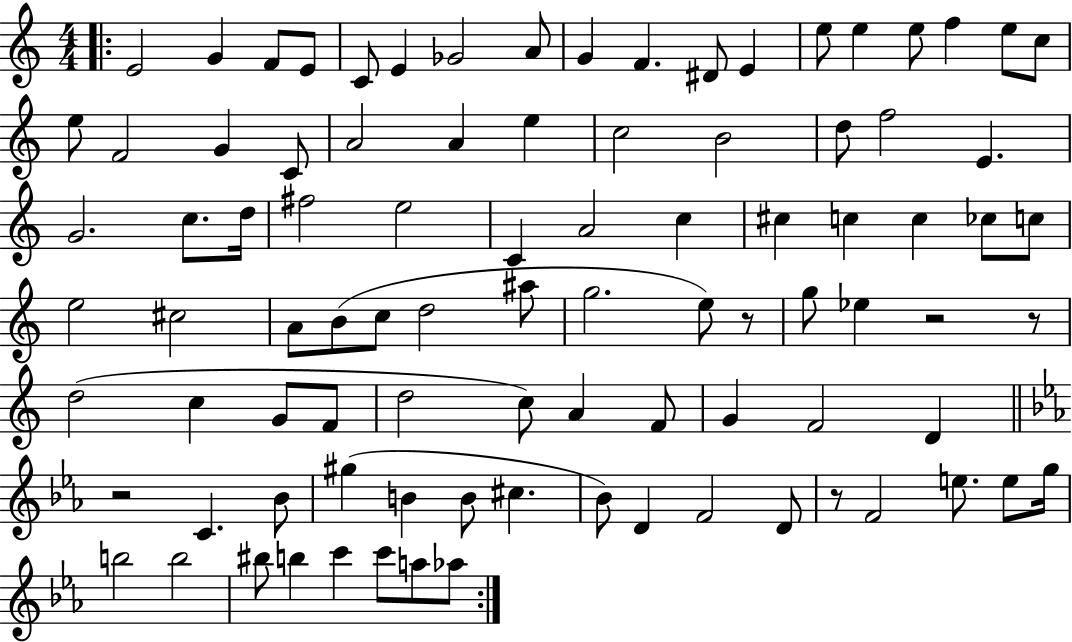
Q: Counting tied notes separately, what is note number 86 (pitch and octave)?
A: A5